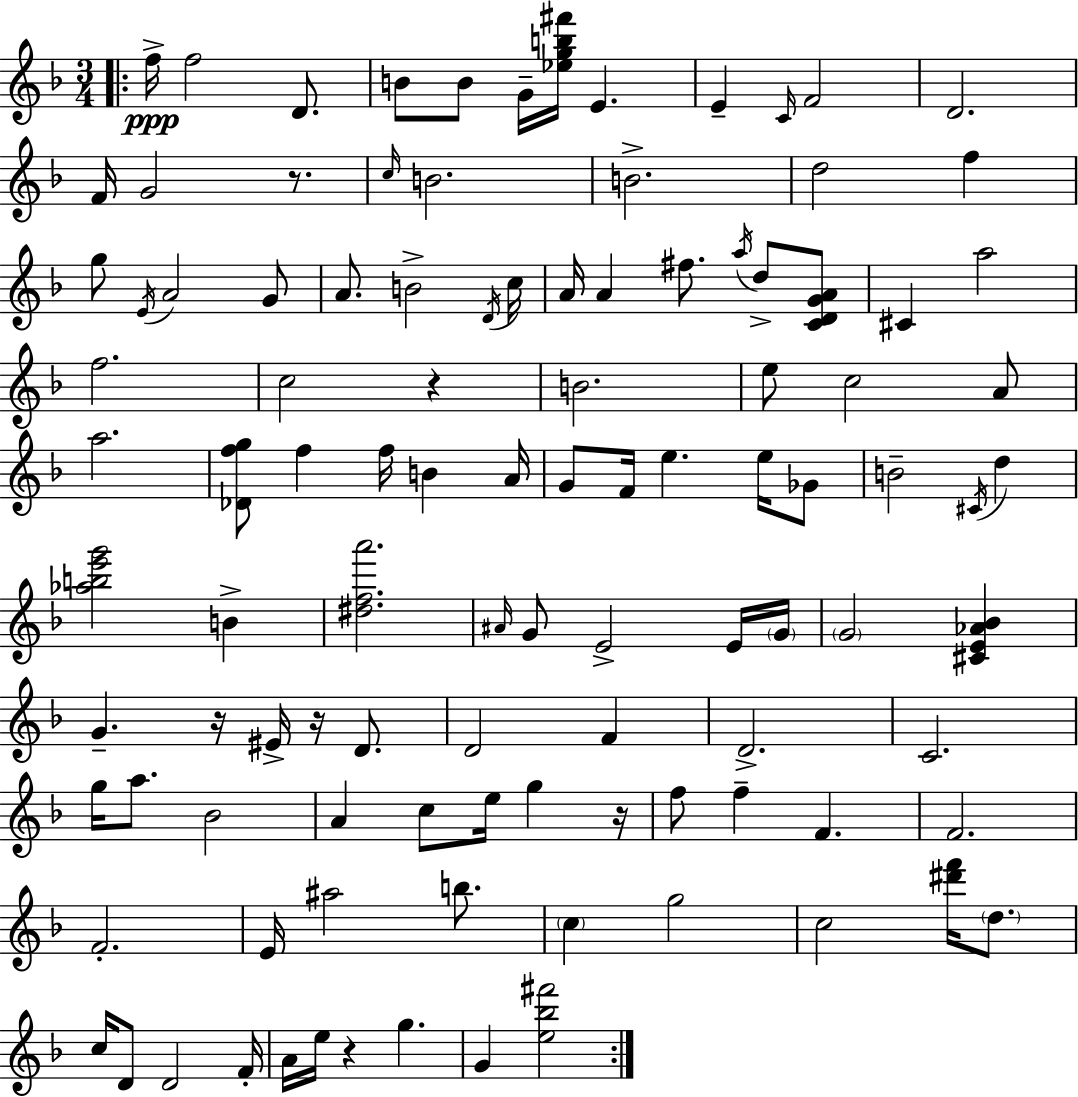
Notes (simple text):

F5/s F5/h D4/e. B4/e B4/e G4/s [Eb5,G5,B5,F#6]/s E4/q. E4/q {C4/s} F4/h D4/h. F4/s G4/h R/e. {C5/s} B4/h. B4/h. D5/h F5/q G5/e {E4/s} A4/h G4/e A4/e. B4/h {D4/s} C5/s A4/s A4/q F#5/e. {A5/s} D5/e [C4,D4,G4,A4]/e C#4/q A5/h F5/h. C5/h R/q B4/h. E5/e C5/h A4/e A5/h. [Db4,F5,G5]/e F5/q F5/s B4/q A4/s G4/e F4/s E5/q. E5/s Gb4/e B4/h {C#4/s} D5/q [Ab5,B5,E6,G6]/h B4/q [D#5,F5,A6]/h. {A#4/s} G4/e E4/h E4/s G4/s G4/h [C#4,E4,Ab4,Bb4]/q G4/q. R/s E#4/s R/s D4/e. D4/h F4/q D4/h. C4/h. G5/s A5/e. Bb4/h A4/q C5/e E5/s G5/q R/s F5/e F5/q F4/q. F4/h. F4/h. E4/s A#5/h B5/e. C5/q G5/h C5/h [D#6,F6]/s D5/e. C5/s D4/e D4/h F4/s A4/s E5/s R/q G5/q. G4/q [E5,Bb5,F#6]/h